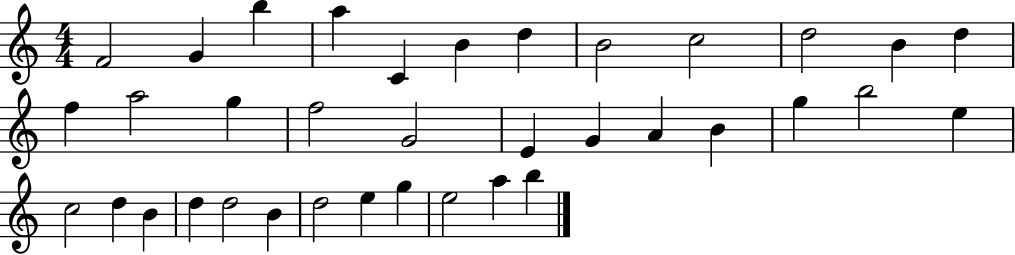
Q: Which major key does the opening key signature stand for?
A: C major